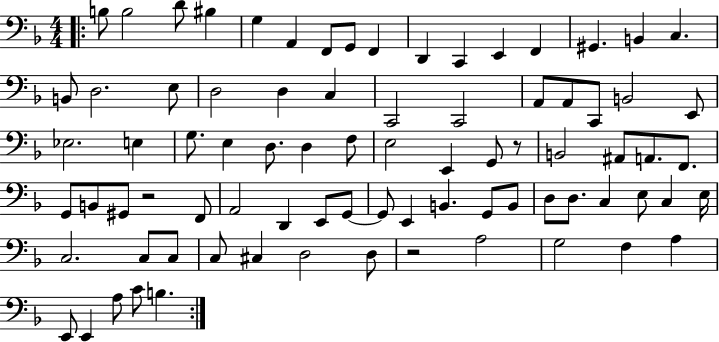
X:1
T:
M:4/4
L:1/8
K:F clef=bass
|: =B, =B,4 D ^B,2 | G,2 A,,2 F,, G,, F,,2 | D,,2 C,,2 E,,2 F,,2 | ^G,,3 =B,,2 C,3 |
=B,, D,6 E, | D,4 D,2 C,2 | C,,4 C,,4 | A,, A,, C,, =B,,4 E,, |
_E,6 =E,2 | G,3/2 E,2 D,3/2 D,2 F, | E,4 E,,2 G,, z | =B,,4 ^A,, =A,,3/2 F,,3/2 |
G,, =B,, ^G,, z4 F,, | A,,4 D,,2 E,, G,,- | G,, E,,2 =B,,3 G,, =B,, | D, D,3/2 C,2 E, C,2 E,/2 |
C,6 C, C, | C, ^C,2 D,4 D, | z4 A,4 | G,4 F,2 A,2 |
E,, E,,2 A, C =B,3 :|